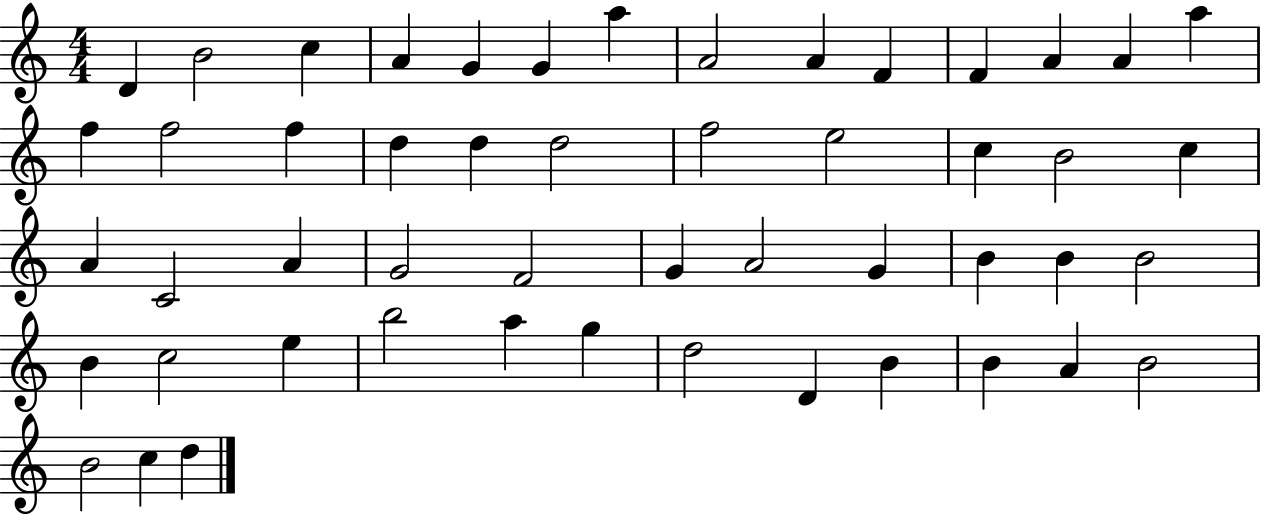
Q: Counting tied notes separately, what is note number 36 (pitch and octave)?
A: B4